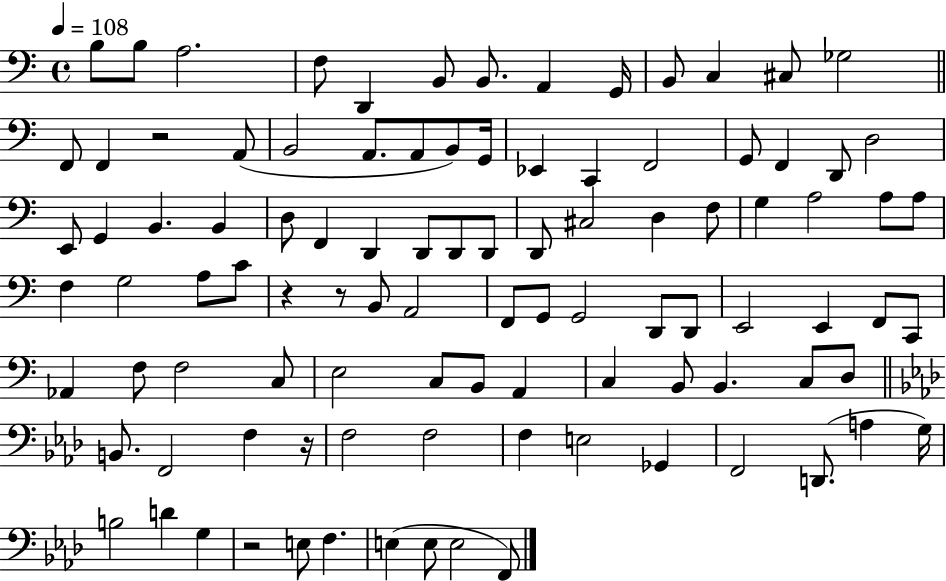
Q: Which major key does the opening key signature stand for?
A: C major